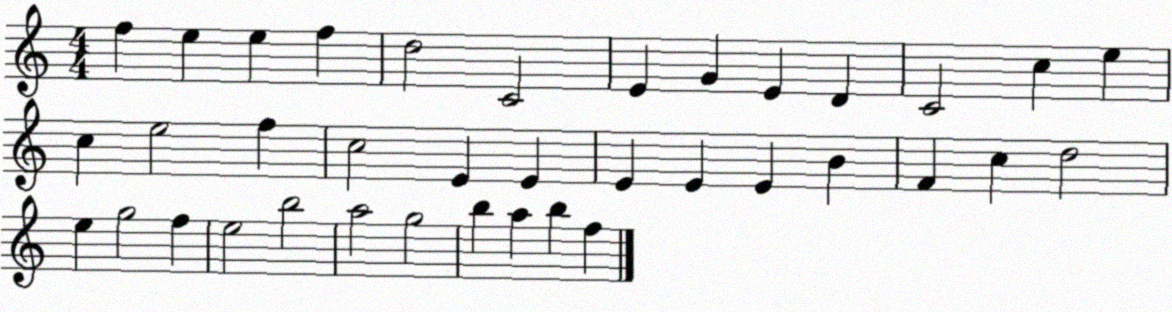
X:1
T:
M:4/4
L:1/8
K:C
f2 e2 e2 f2 | d4 C4 | E2 G2 E2 D2 | C4 c2 e2 |
c2 e4 f2 | c4 E2 E2 | E2 E2 E2 B2 | F2 c2 d4 |
e2 g4 f2 | e4 b4 | a4 g4 | b2 a2 b2 f2 |]